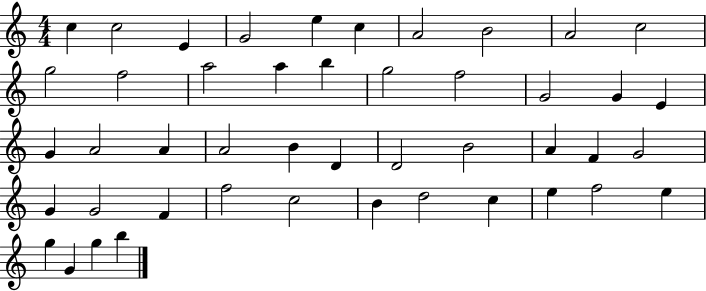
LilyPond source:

{
  \clef treble
  \numericTimeSignature
  \time 4/4
  \key c \major
  c''4 c''2 e'4 | g'2 e''4 c''4 | a'2 b'2 | a'2 c''2 | \break g''2 f''2 | a''2 a''4 b''4 | g''2 f''2 | g'2 g'4 e'4 | \break g'4 a'2 a'4 | a'2 b'4 d'4 | d'2 b'2 | a'4 f'4 g'2 | \break g'4 g'2 f'4 | f''2 c''2 | b'4 d''2 c''4 | e''4 f''2 e''4 | \break g''4 g'4 g''4 b''4 | \bar "|."
}